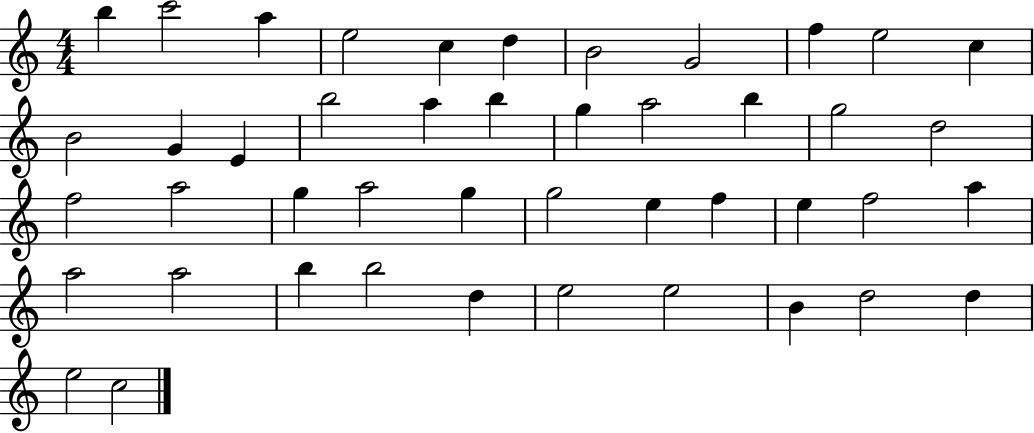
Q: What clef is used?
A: treble